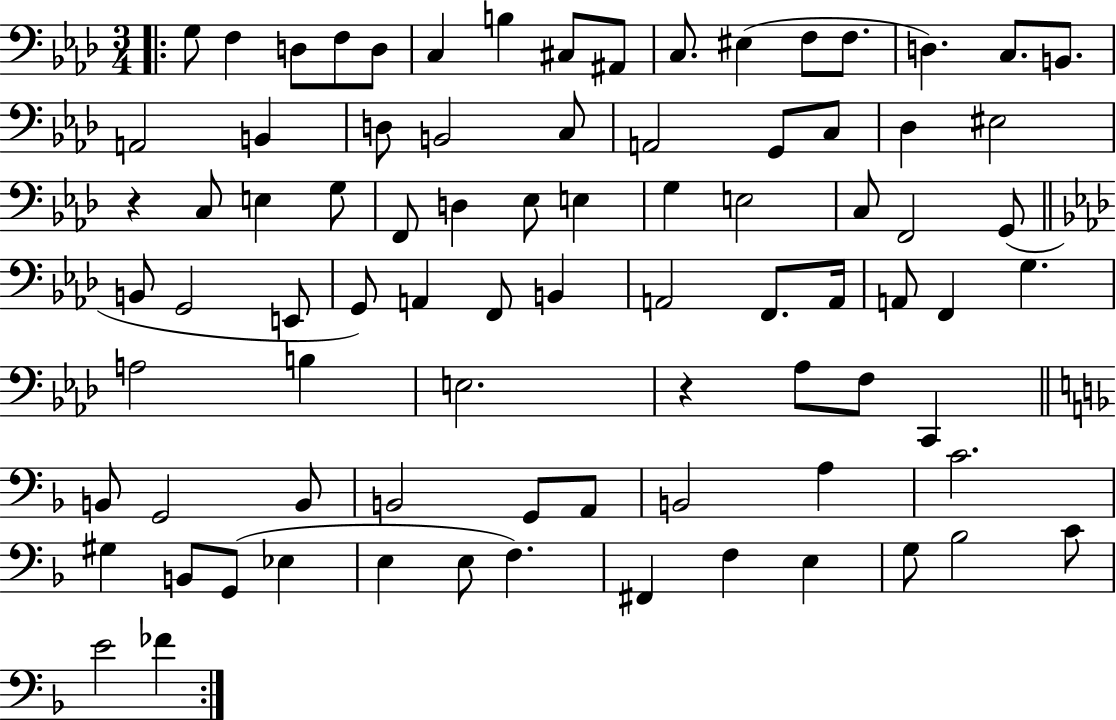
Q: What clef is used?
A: bass